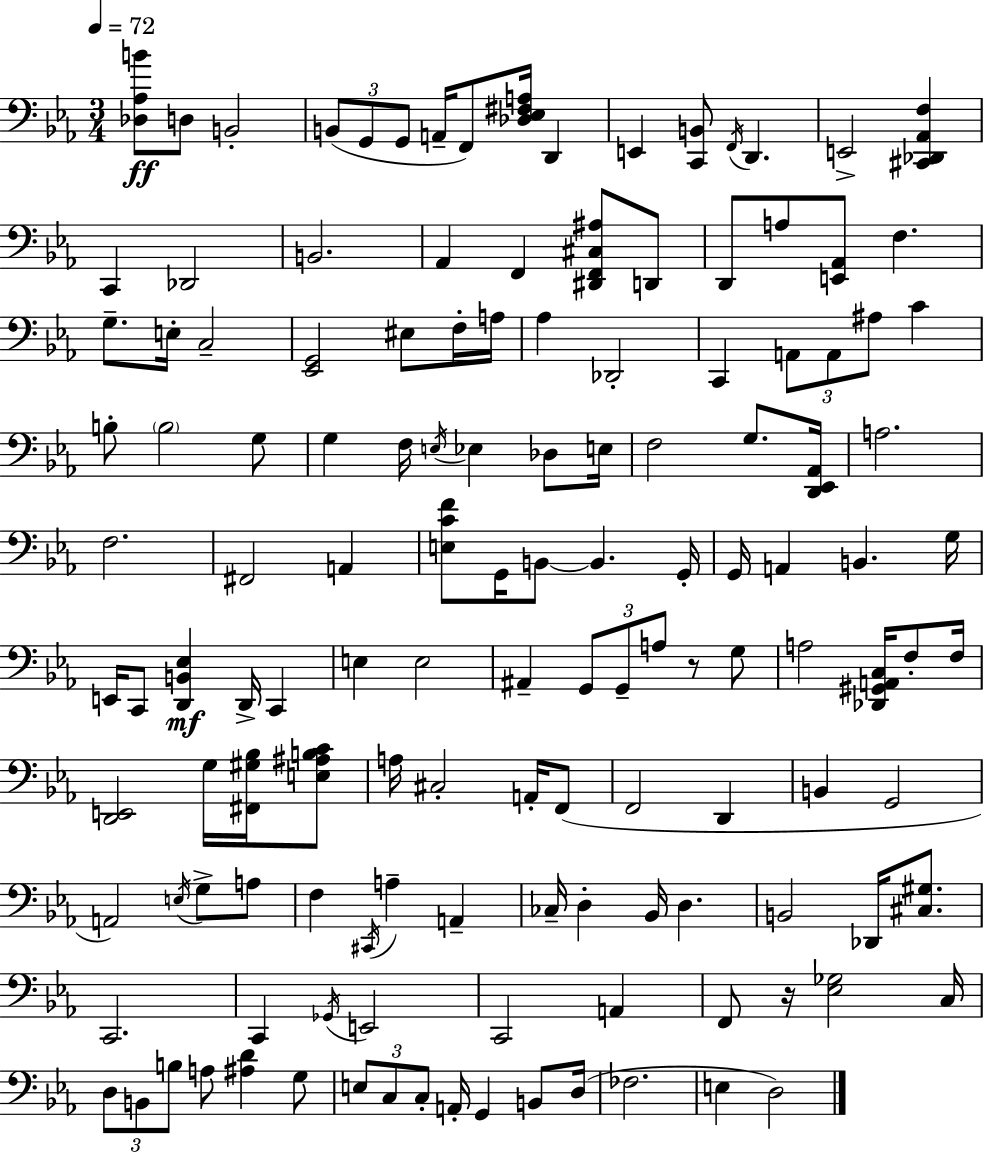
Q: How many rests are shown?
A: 2